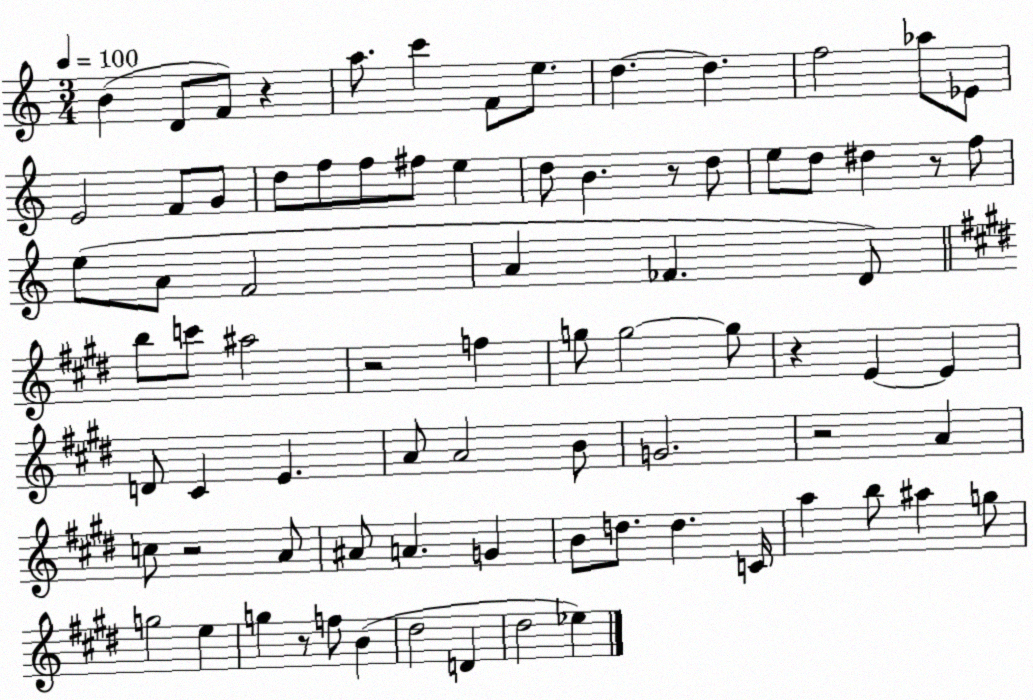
X:1
T:
M:3/4
L:1/8
Q:1/4=100
K:C
(B2 D F) z2 | a3/2 c'2 F e3/2 | d3- d3 | f4 _a _E |
E4 F G | d f f ^f e2 | d B3 z d | e d ^d2 z f |
(e A F4 | A2 _F3 D) ||
K:E
b =c' ^a4 | z4 =f2 | =g =g4- =g | z2 E2- E2 |
=D C2 E3 | A A4 B | =G6 | z4 A2 |
=c z4 A | ^A =A3 =G2 | B =d3/2 =d3 =C/2 | a2 b ^a2 =g |
=g4 e2 | =g2 z =f (B2 | d4 =D2 | d4 _e2) |]